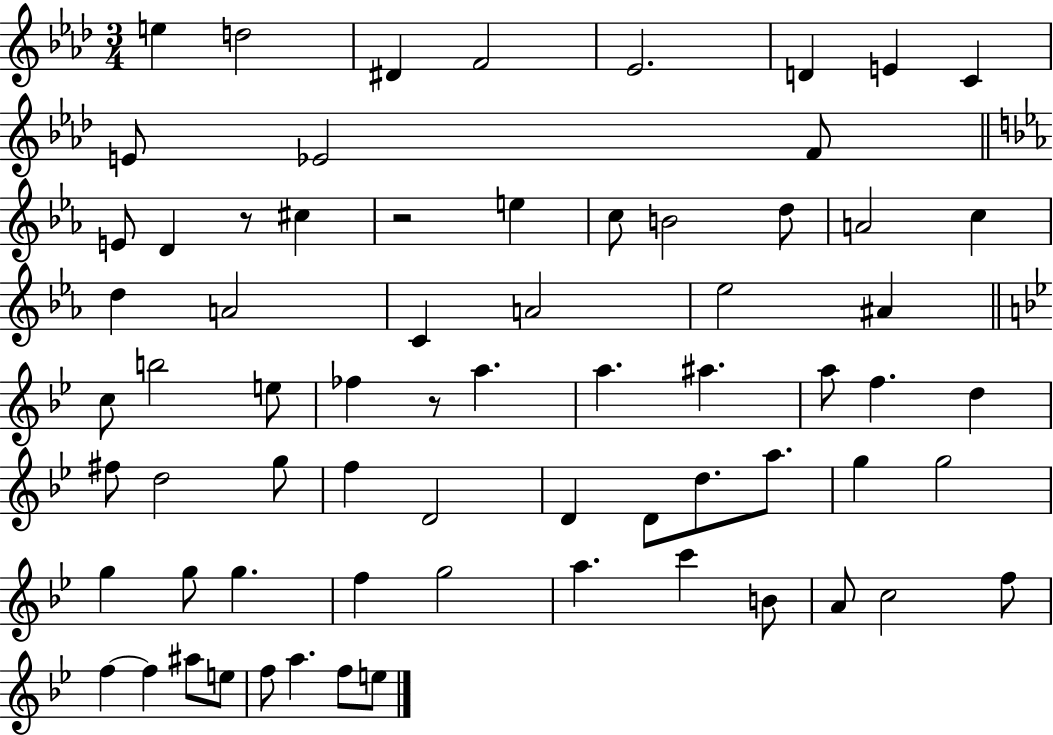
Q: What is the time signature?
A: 3/4